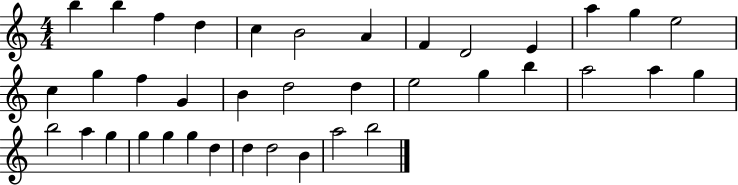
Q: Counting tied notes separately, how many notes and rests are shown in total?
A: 38